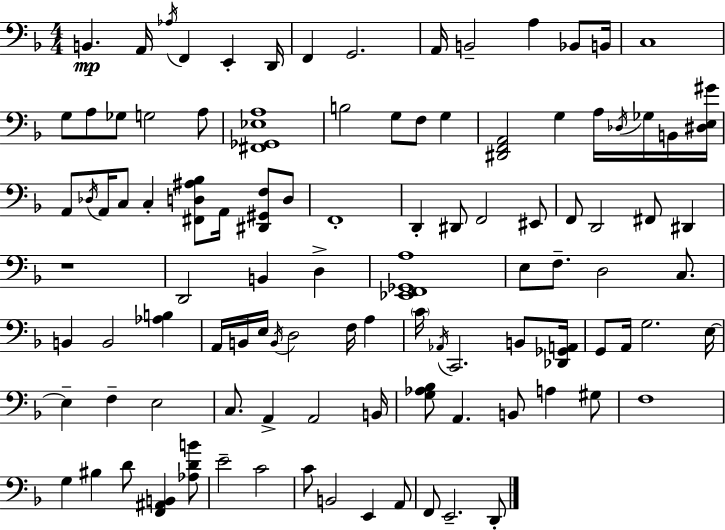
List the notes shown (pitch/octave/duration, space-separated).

B2/q. A2/s {Ab3/s} F2/q E2/q D2/s F2/q G2/h. A2/s B2/h A3/q Bb2/e B2/s C3/w G3/e A3/e Gb3/e G3/h A3/e [F#2,Gb2,Eb3,A3]/w B3/h G3/e F3/e G3/q [D#2,F2,A2]/h G3/q A3/s {Db3/s} Gb3/s B2/s [D#3,E3,G#4]/s A2/e {Db3/s} A2/s C3/e C3/q [F#2,D3,A#3,Bb3]/e A2/s [D#2,G#2,F3]/e D3/e F2/w D2/q D#2/e F2/h E#2/e F2/e D2/h F#2/e D#2/q R/w D2/h B2/q D3/q [Eb2,F2,Gb2,A3]/w E3/e F3/e. D3/h C3/e. B2/q B2/h [Ab3,B3]/q A2/s B2/s E3/s {B2/s} D3/h F3/s A3/q C4/s {Ab2/s} C2/h. B2/e [Db2,Gb2,A2]/s G2/e A2/s G3/h. E3/s E3/q F3/q E3/h C3/e. A2/q A2/h B2/s [G3,Ab3,Bb3]/e A2/q. B2/e A3/q G#3/e F3/w G3/q B#3/q D4/e [F2,A#2,B2]/q [Ab3,D4,B4]/e E4/h C4/h C4/e B2/h E2/q A2/e F2/e E2/h. D2/e